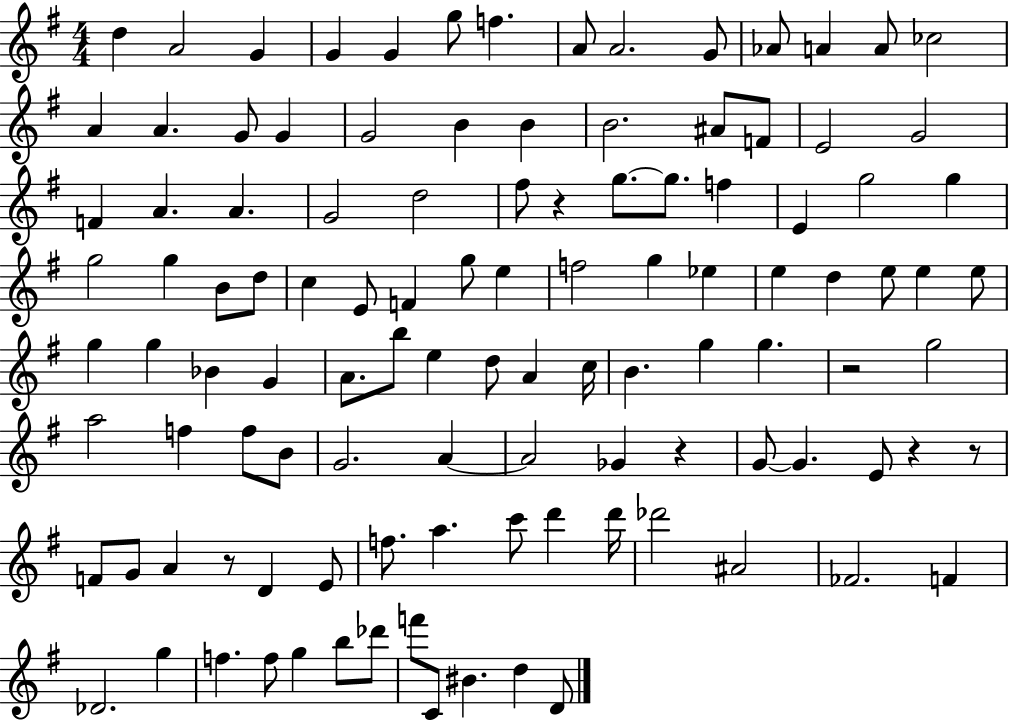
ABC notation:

X:1
T:
M:4/4
L:1/8
K:G
d2 A4 G2 | G2 G2 g =f3 | A A6 G | _A =A2 =A _c4 |
A2 A3 G G2 | G4 B2 B2 | B6 ^A =F | E4 G4 |
=F2 A3 A3 | G4 d4 | f z2 g3/2- g3/2 =f2 | E2 g4 g2 |
g4 g2 B d | c2 E =F2 g e2 | =f4 g2 _e2 | e2 d2 e e2 e |
g2 g2 _B2 G2 | A3/2 b e2 d A2 c/2 | B3 g2 g3 | z4 g4 |
a4 =f2 =f B | G6 A2- | A4 _G2 z2 | G- G3 E z2 z |
=F G A2 z D2 E | =f3/2 a3 c' d'2 d'/2 | _d'4 ^A4 | _F6 =F2 |
_D6 g2 | =f3 =f g2 b _d' | =f' C ^B3 d2 D |]